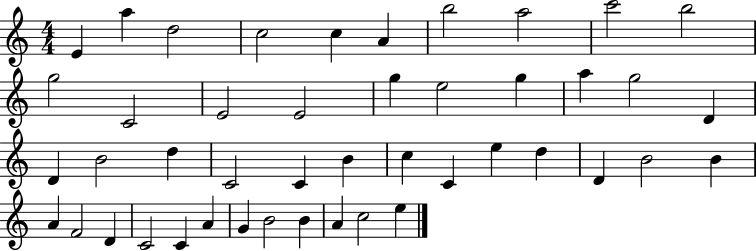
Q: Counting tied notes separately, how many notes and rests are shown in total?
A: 45